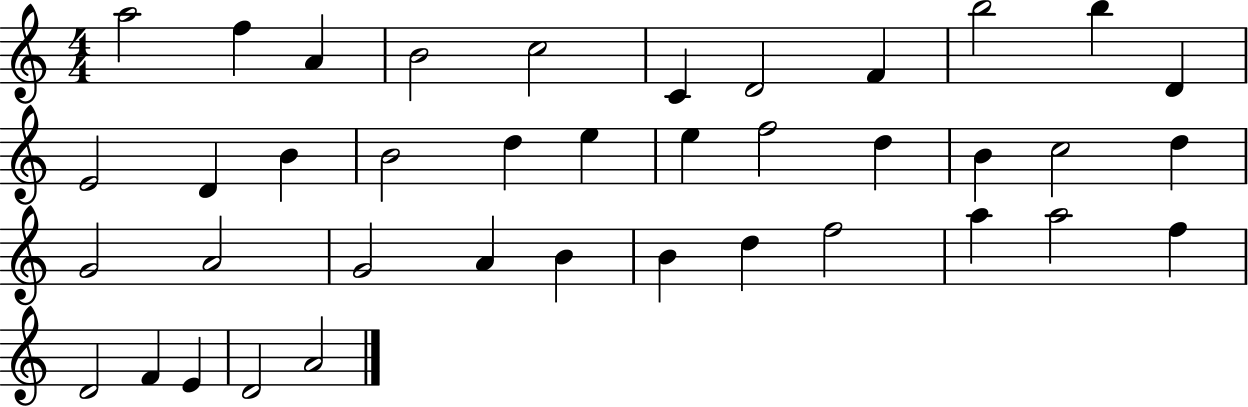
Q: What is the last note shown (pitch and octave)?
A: A4